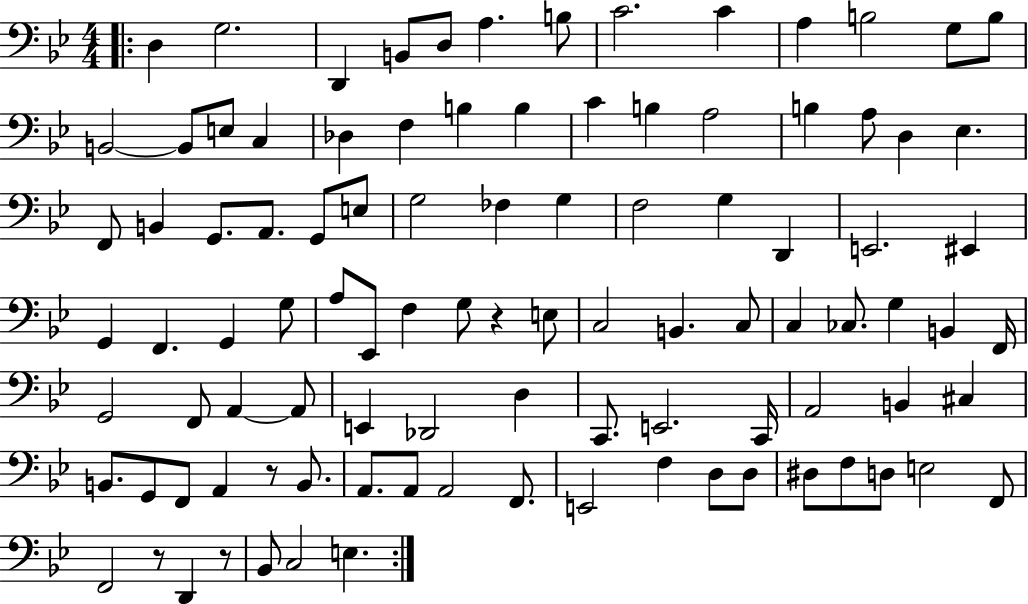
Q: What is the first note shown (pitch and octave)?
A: D3